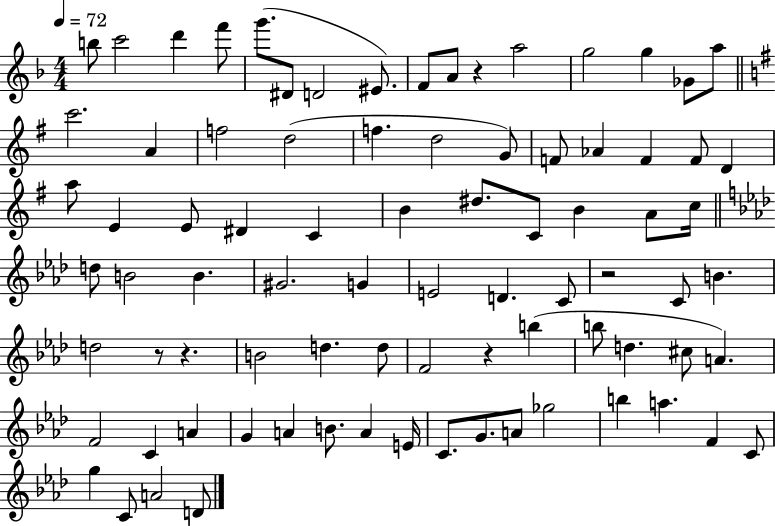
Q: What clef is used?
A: treble